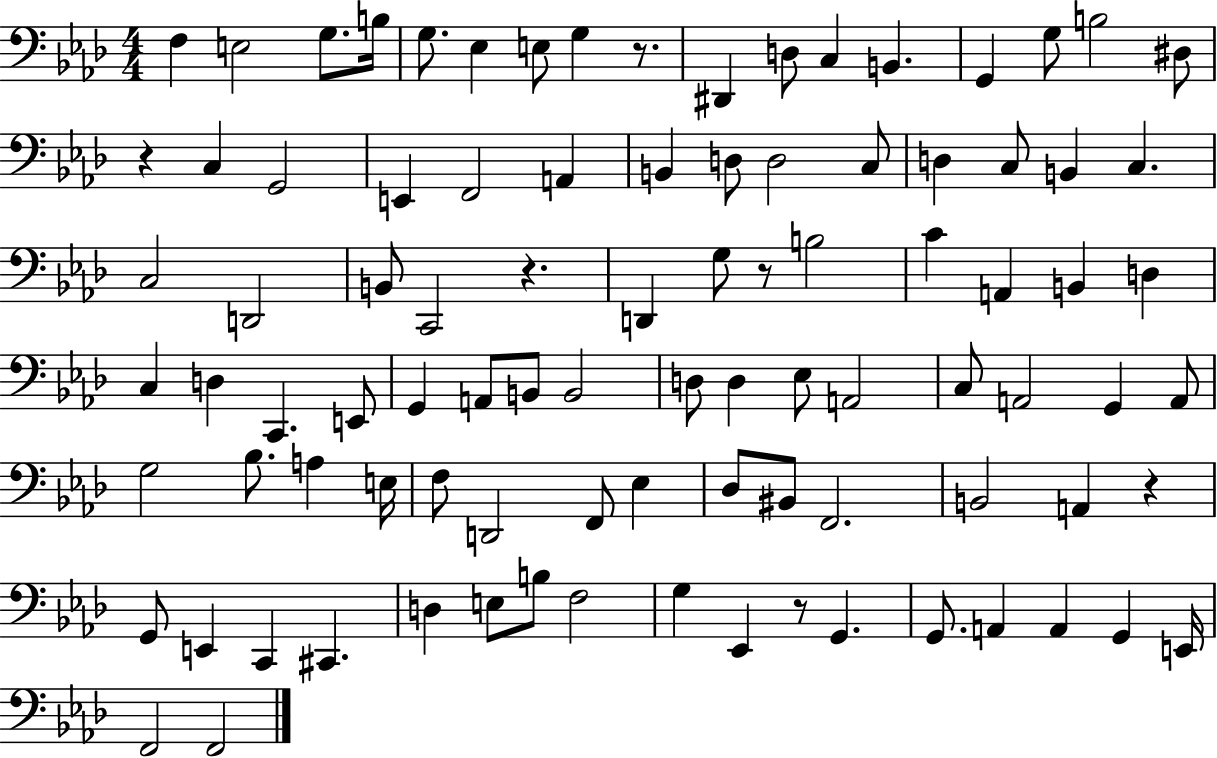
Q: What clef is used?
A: bass